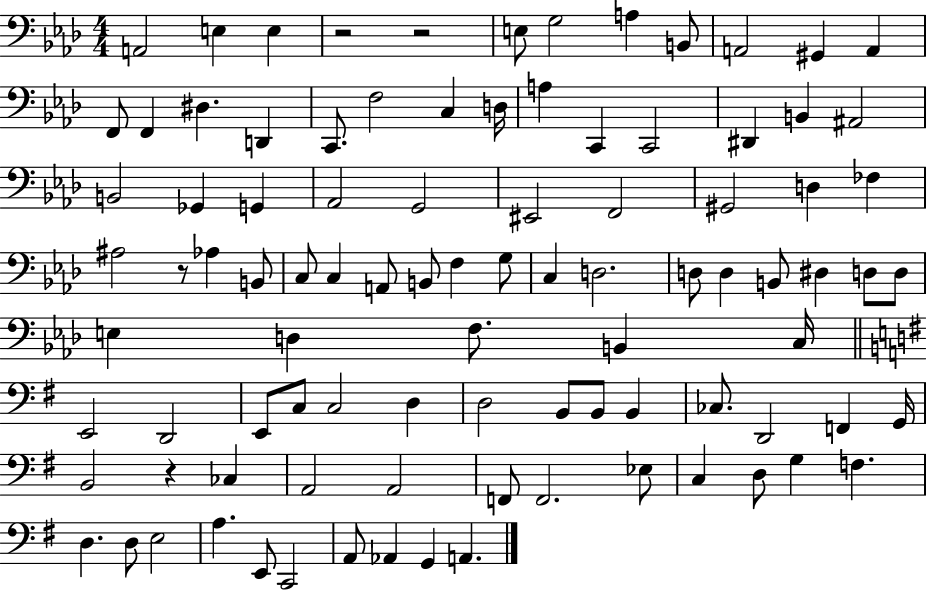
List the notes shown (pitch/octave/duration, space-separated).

A2/h E3/q E3/q R/h R/h E3/e G3/h A3/q B2/e A2/h G#2/q A2/q F2/e F2/q D#3/q. D2/q C2/e. F3/h C3/q D3/s A3/q C2/q C2/h D#2/q B2/q A#2/h B2/h Gb2/q G2/q Ab2/h G2/h E#2/h F2/h G#2/h D3/q Fb3/q A#3/h R/e Ab3/q B2/e C3/e C3/q A2/e B2/e F3/q G3/e C3/q D3/h. D3/e D3/q B2/e D#3/q D3/e D3/e E3/q D3/q F3/e. B2/q C3/s E2/h D2/h E2/e C3/e C3/h D3/q D3/h B2/e B2/e B2/q Cb3/e. D2/h F2/q G2/s B2/h R/q Cb3/q A2/h A2/h F2/e F2/h. Eb3/e C3/q D3/e G3/q F3/q. D3/q. D3/e E3/h A3/q. E2/e C2/h A2/e Ab2/q G2/q A2/q.